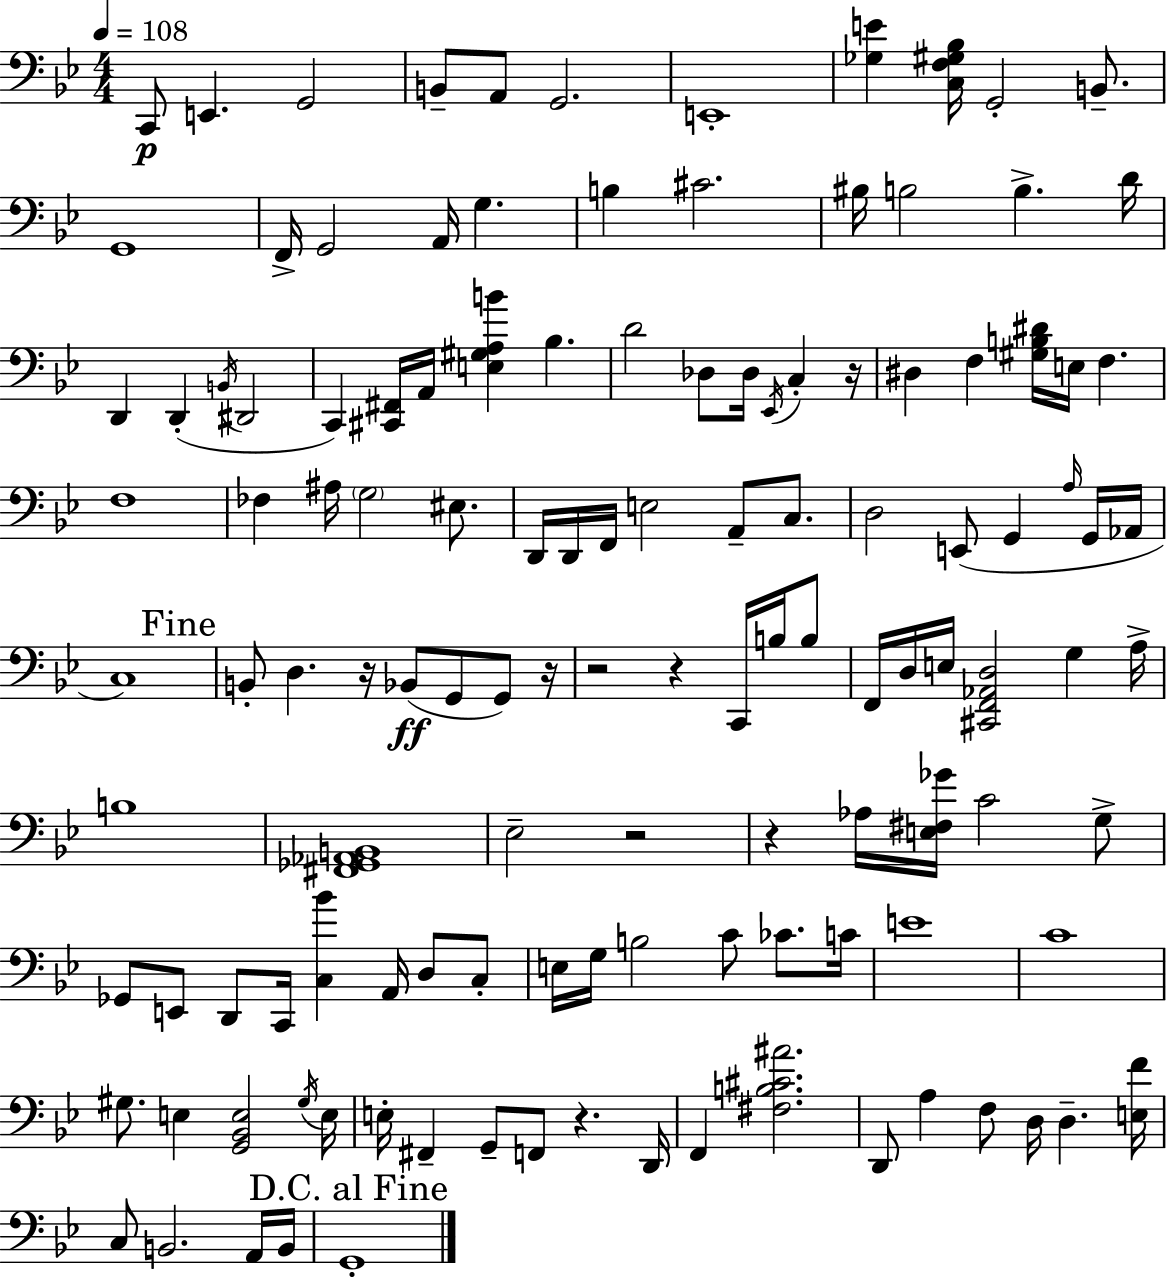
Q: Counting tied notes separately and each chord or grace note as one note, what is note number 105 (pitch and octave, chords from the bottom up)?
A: F2